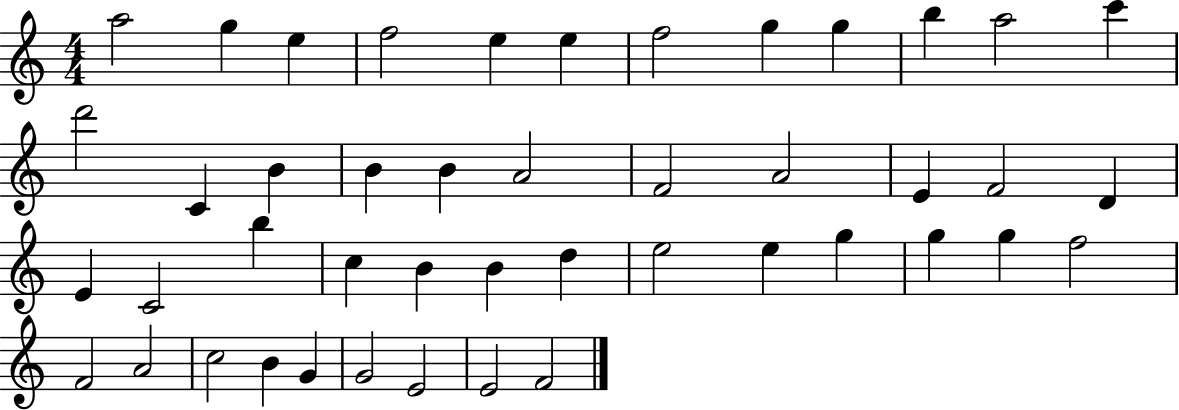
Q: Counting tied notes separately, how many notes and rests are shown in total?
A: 45